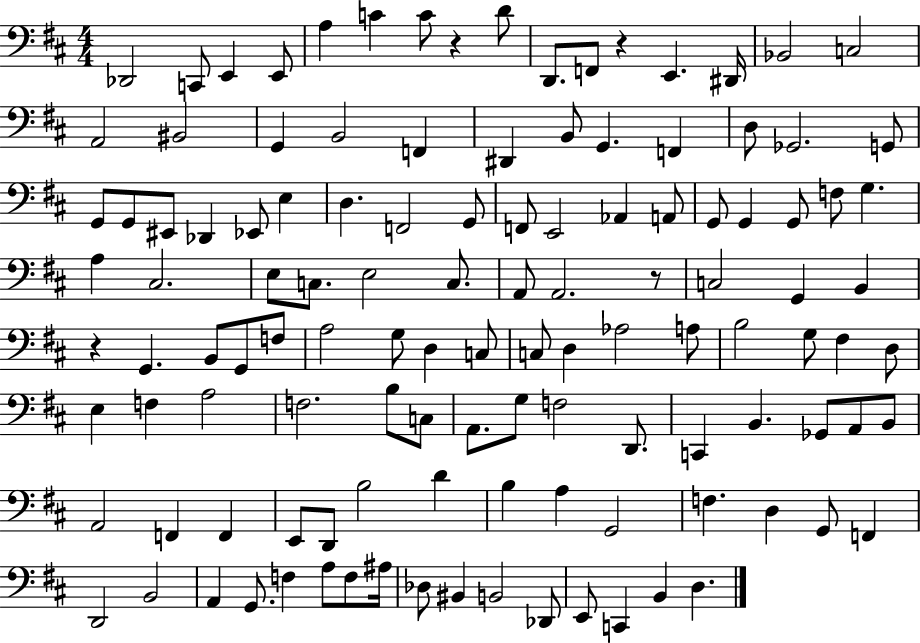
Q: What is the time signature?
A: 4/4